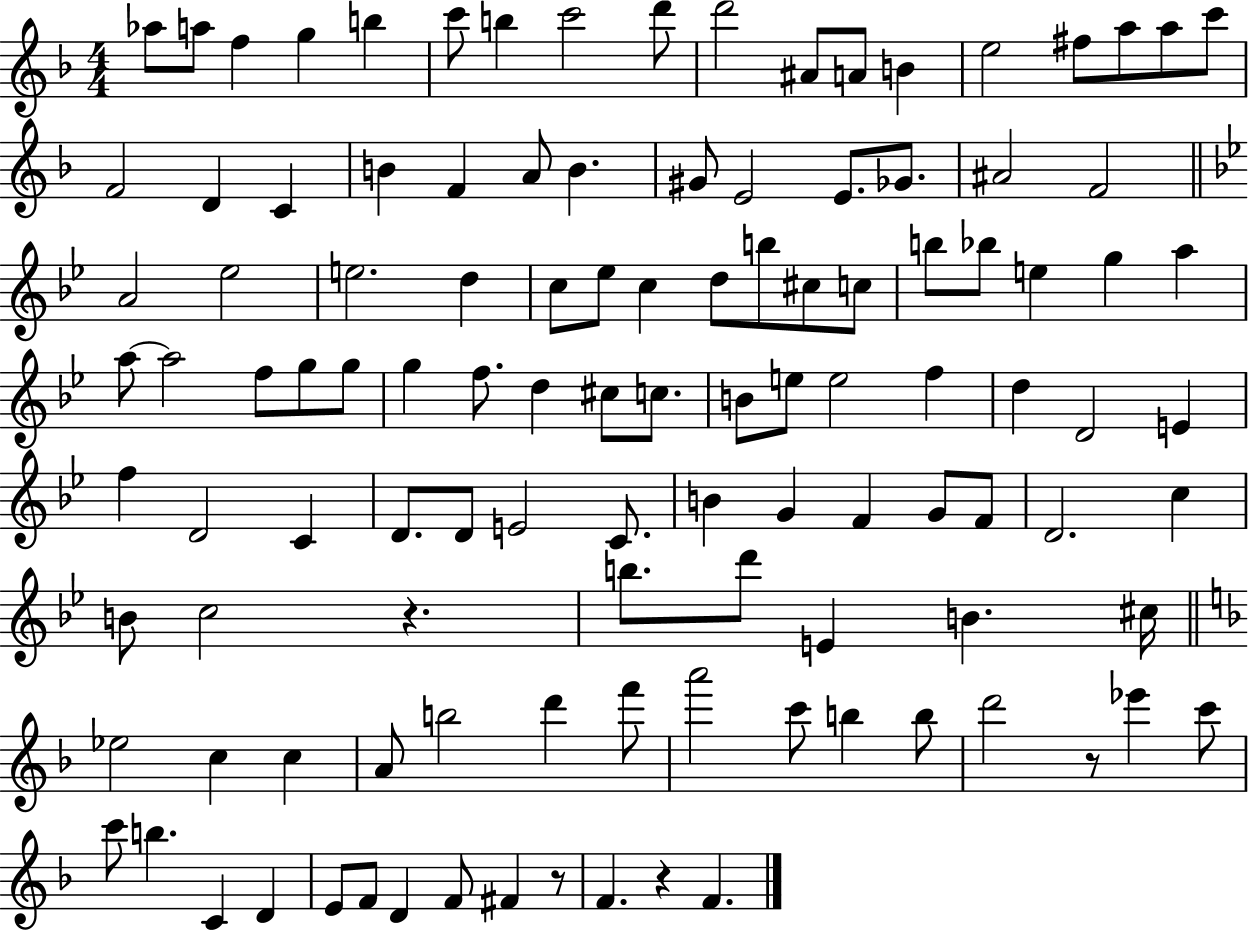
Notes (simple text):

Ab5/e A5/e F5/q G5/q B5/q C6/e B5/q C6/h D6/e D6/h A#4/e A4/e B4/q E5/h F#5/e A5/e A5/e C6/e F4/h D4/q C4/q B4/q F4/q A4/e B4/q. G#4/e E4/h E4/e. Gb4/e. A#4/h F4/h A4/h Eb5/h E5/h. D5/q C5/e Eb5/e C5/q D5/e B5/e C#5/e C5/e B5/e Bb5/e E5/q G5/q A5/q A5/e A5/h F5/e G5/e G5/e G5/q F5/e. D5/q C#5/e C5/e. B4/e E5/e E5/h F5/q D5/q D4/h E4/q F5/q D4/h C4/q D4/e. D4/e E4/h C4/e. B4/q G4/q F4/q G4/e F4/e D4/h. C5/q B4/e C5/h R/q. B5/e. D6/e E4/q B4/q. C#5/s Eb5/h C5/q C5/q A4/e B5/h D6/q F6/e A6/h C6/e B5/q B5/e D6/h R/e Eb6/q C6/e C6/e B5/q. C4/q D4/q E4/e F4/e D4/q F4/e F#4/q R/e F4/q. R/q F4/q.